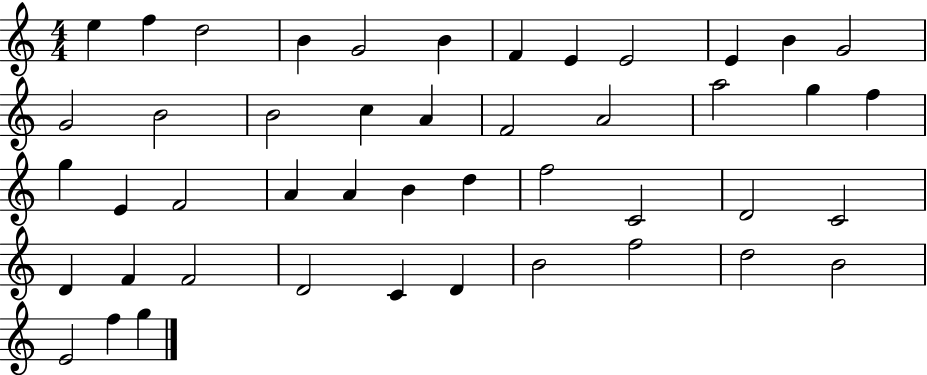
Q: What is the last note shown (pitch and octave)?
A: G5